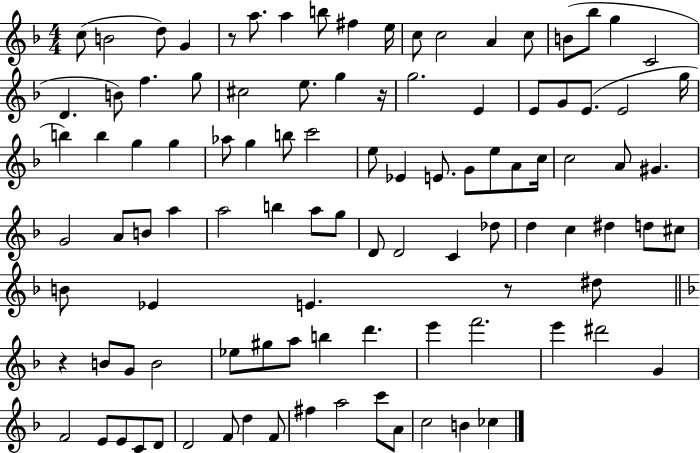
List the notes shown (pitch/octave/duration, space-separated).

C5/e B4/h D5/e G4/q R/e A5/e. A5/q B5/e F#5/q E5/s C5/e C5/h A4/q C5/e B4/e Bb5/e G5/q C4/h D4/q. B4/e F5/q. G5/e C#5/h E5/e. G5/q R/s G5/h. E4/q E4/e G4/e E4/e. E4/h G5/s B5/q B5/q G5/q G5/q Ab5/e G5/q B5/e C6/h E5/e Eb4/q E4/e. G4/e E5/e A4/e C5/s C5/h A4/e G#4/q. G4/h A4/e B4/e A5/q A5/h B5/q A5/e G5/e D4/e D4/h C4/q Db5/e D5/q C5/q D#5/q D5/e C#5/e B4/e Eb4/q E4/q. R/e D#5/e R/q B4/e G4/e B4/h Eb5/e G#5/e A5/e B5/q D6/q. E6/q F6/h. E6/q D#6/h G4/q F4/h E4/e E4/e C4/e D4/e D4/h F4/e D5/q F4/e F#5/q A5/h C6/e A4/e C5/h B4/q Cb5/q